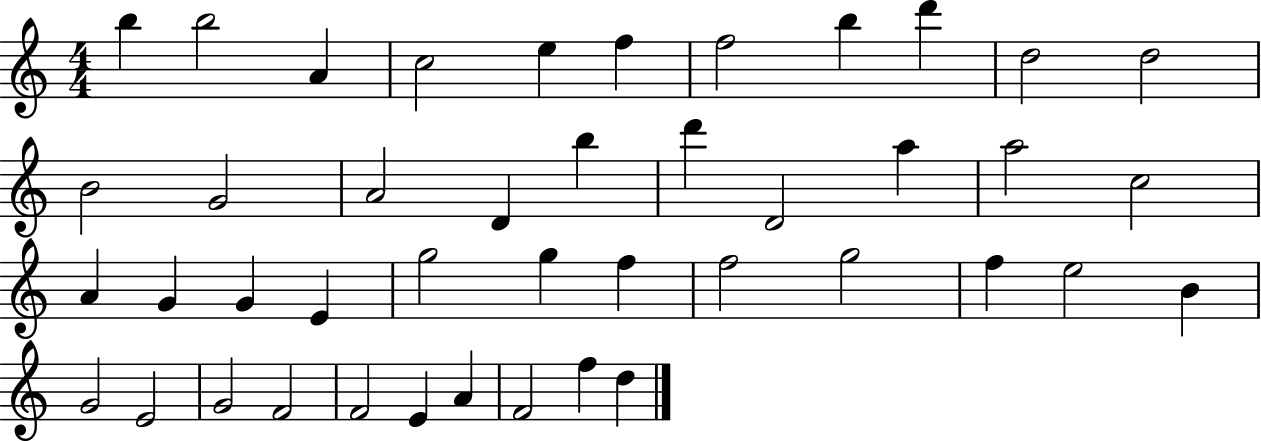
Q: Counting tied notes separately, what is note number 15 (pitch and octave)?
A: D4